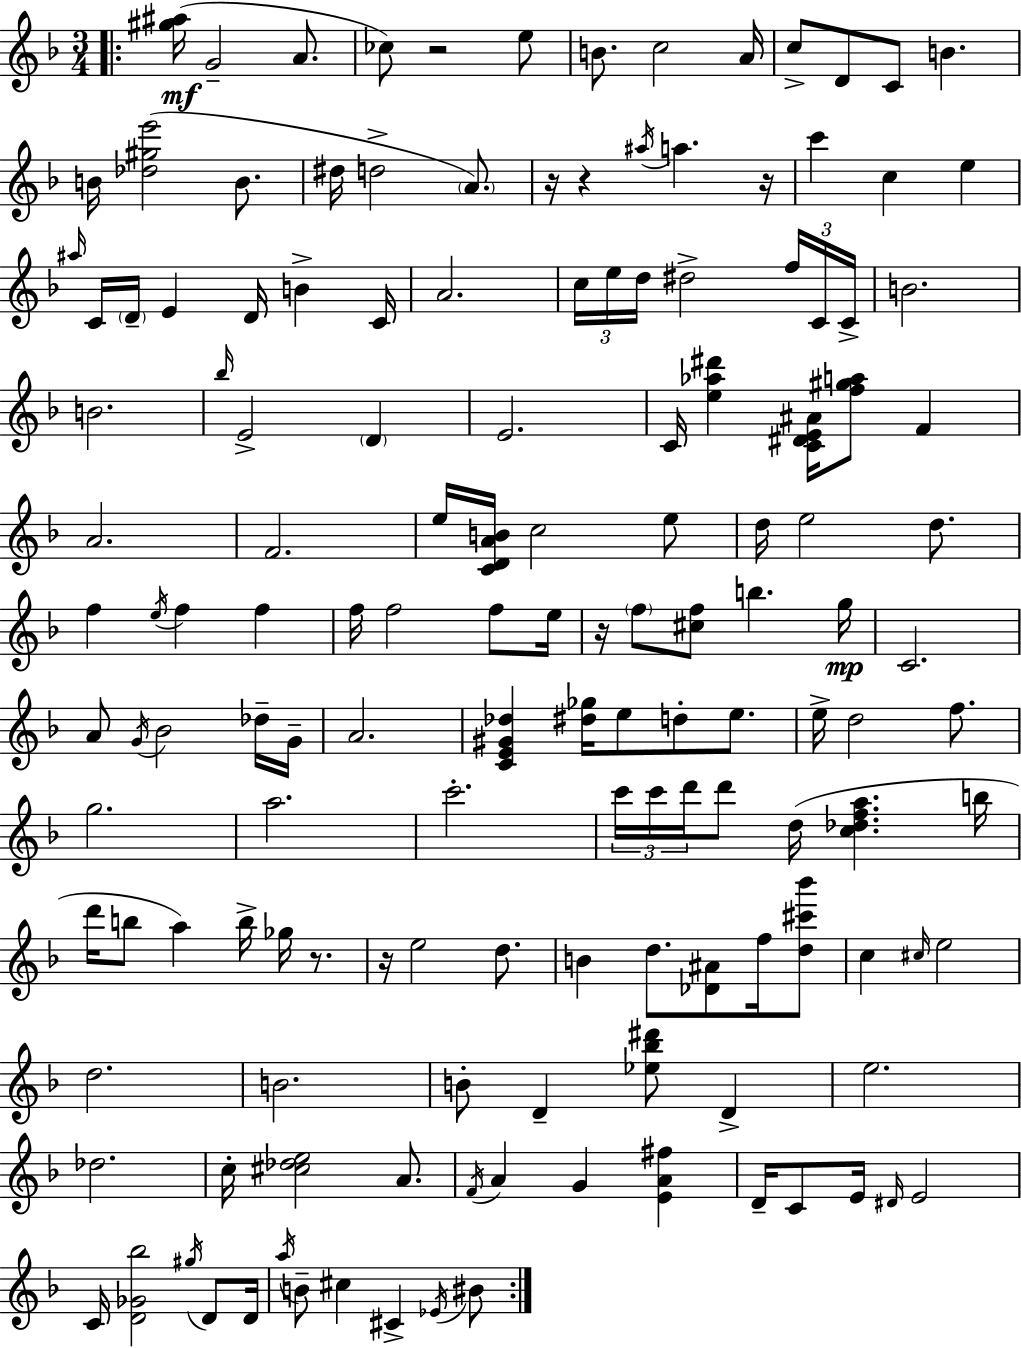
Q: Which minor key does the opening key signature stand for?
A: D minor